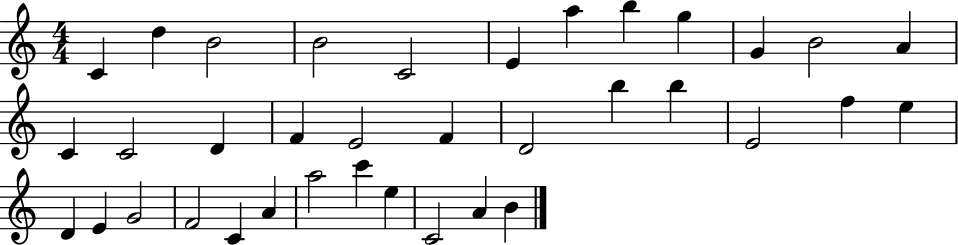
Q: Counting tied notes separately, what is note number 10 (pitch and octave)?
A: G4